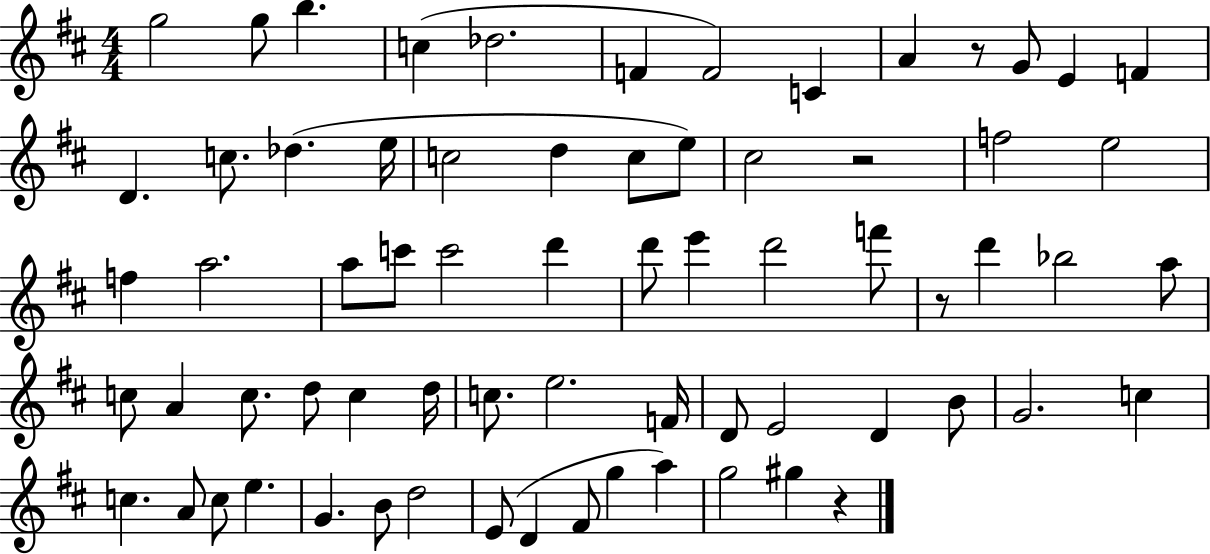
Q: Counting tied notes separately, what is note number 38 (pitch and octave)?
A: A4